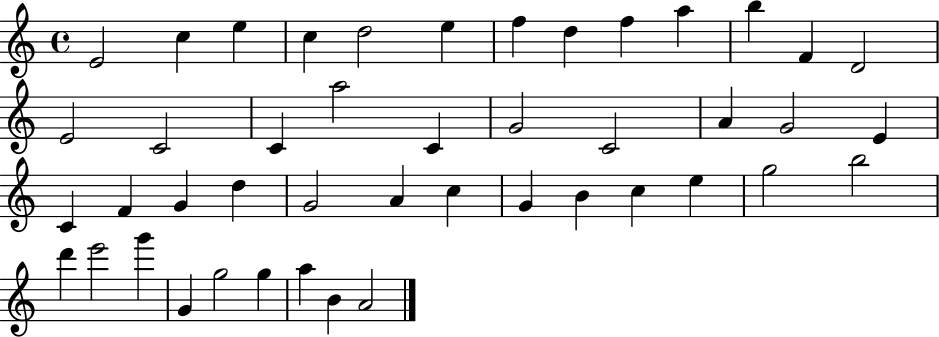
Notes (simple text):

E4/h C5/q E5/q C5/q D5/h E5/q F5/q D5/q F5/q A5/q B5/q F4/q D4/h E4/h C4/h C4/q A5/h C4/q G4/h C4/h A4/q G4/h E4/q C4/q F4/q G4/q D5/q G4/h A4/q C5/q G4/q B4/q C5/q E5/q G5/h B5/h D6/q E6/h G6/q G4/q G5/h G5/q A5/q B4/q A4/h